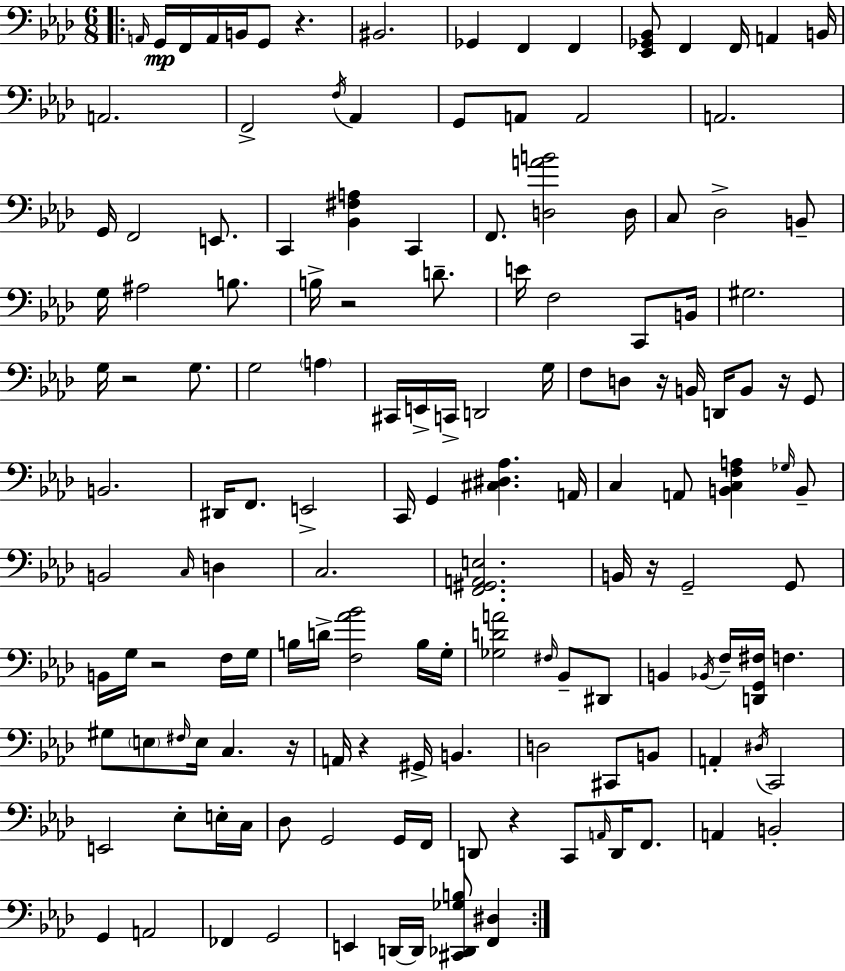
{A2/s} G2/s F2/s A2/s B2/s G2/e R/q. B#2/h. Gb2/q F2/q F2/q [Eb2,Gb2,Bb2]/e F2/q F2/s A2/q B2/s A2/h. F2/h {F3/s} Ab2/q G2/e A2/e A2/h A2/h. G2/s F2/h E2/e. C2/q [Bb2,F#3,A3]/q C2/q F2/e. [D3,A4,B4]/h D3/s C3/e Db3/h B2/e G3/s A#3/h B3/e. B3/s R/h D4/e. E4/s F3/h C2/e B2/s G#3/h. G3/s R/h G3/e. G3/h A3/q C#2/s E2/s C2/s D2/h G3/s F3/e D3/e R/s B2/s D2/s B2/e R/s G2/e B2/h. D#2/s F2/e. E2/h C2/s G2/q [C#3,D#3,Ab3]/q. A2/s C3/q A2/e [B2,C3,F3,A3]/q {Gb3/s} B2/e B2/h {C3/s} D3/q C3/h. [F2,G#2,A2,E3]/h. B2/s R/s G2/h G2/e B2/s G3/s R/h F3/s G3/s B3/s D4/s [F3,Ab4,Bb4]/h B3/s G3/s [Gb3,D4,A4]/h {F#3/s} Bb2/e D#2/e B2/q {Bb2/s} F3/s [D2,G2,F#3]/s F3/q. G#3/e E3/e {F#3/s} E3/s C3/q. R/s A2/s R/q G#2/s B2/q. D3/h C#2/e B2/e A2/q {D#3/s} C2/h E2/h Eb3/e E3/s C3/s Db3/e G2/h G2/s F2/s D2/e R/q C2/e {A2/s} D2/s F2/e. A2/q B2/h G2/q A2/h Fb2/q G2/h E2/q D2/s D2/s [C#2,Db2,Gb3,B3]/e [F2,D#3]/q